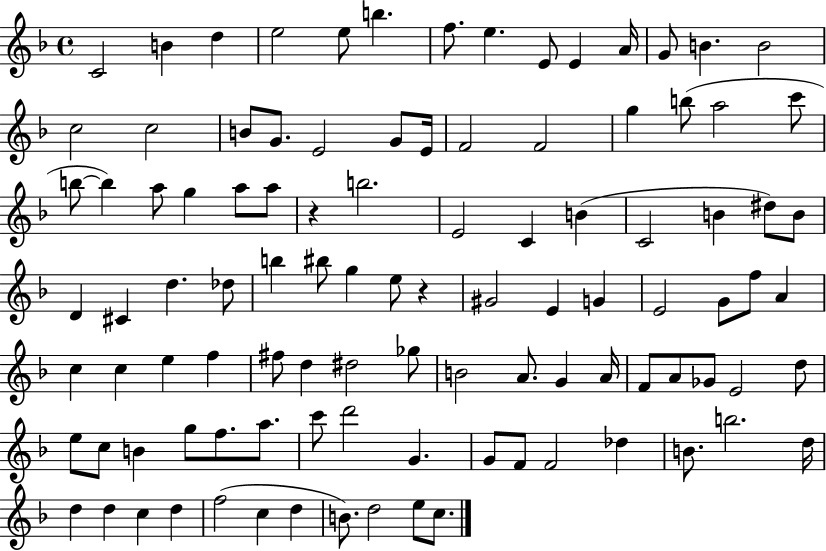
X:1
T:
M:C
L:1/8
K:F
C4 =B2 d2 | e4 e =b3 | f3/2 e3 E E2 A/2 | G =B3 =B4 |
c4 c4 | =B G3/2 E4 G E/2 | F4 F4 | g2 (=b a4 c' |
=b- =b2) a g2 a a | z2 =b6 | E4 C2 (=B2 | C4 =B2 ^d) =B |
D2 ^C2 d3 _d | =b2 ^b g2 e z2 | ^G4 E2 =G2 | E4 G f A2 |
c2 c2 e2 f2 | ^f d2 ^d4 _g | =B4 A3/2 G2 A/2 | F A _G E4 d |
e c =B2 g f3/2 a3/2 | c' d'4 G3 | G F F4 _d2 | =B3/2 =b6 d/2 |
d2 d2 c2 d2 | (f4 c2 d2 | =B3/2) d4 e c3/2 |]